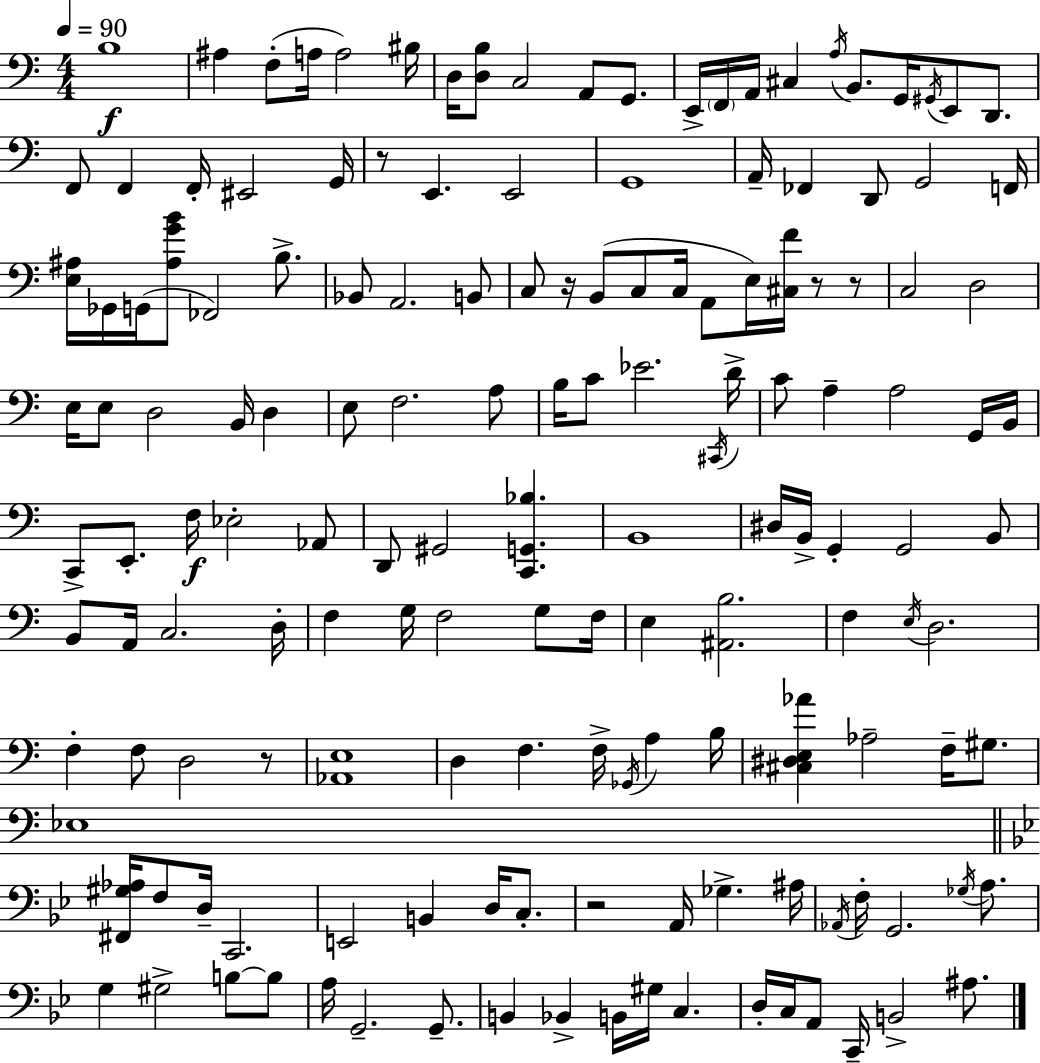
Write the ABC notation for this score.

X:1
T:
M:4/4
L:1/8
Q:1/4=90
K:C clef=bass
!f!B,8 | ^A,2 (.F, =A,/2 =A,4) ^B,/2 | D,/2 [D,B,] C,4 A,, G,,3/2 | !accent!E,,/2 F,,/2 A,,/2 ^C,2 {/A,/2} B,,3/2 G,,/2 {/^G,,/2} E,, D,,3/2 |
F,, F,,2 .F,,/2 ^E,,4 G,,/2 | z E,,3 E,,4 | G,,8 | !tenuto!A,,/2 _F,,2 D,, G,,4 =F,,/2 |
[E,^A,]/2 _G,,/2 (=G,,/2 [^A,=GB] _F,,4) !accent!B,3/2 | _B,, A,,6 =B,, | C, z/2 (B,, C, C,/2 A,, E,/2) [^C,F]/2 z z | C,4 D,4 |
E,/2 E, D,4 B,,/2 D,2 | E, F,6 A, | B,/2 C _E6 {/^C,,/2} !accent!D/2 | C !tenuto!A,2 A,4 G,,/2 B,,/2 |
!accent!C,, .E,,3/2 !f!F,/2 ._E,4 _A,, | D,, ^G,,4 [C,,=G,,_B,]3 | B,,8 | ^D,/2 !accent!B,,/2 .G,,2 G,,4 B,, |
B,, A,,/2 C,6 .D,/2 | F,2 G,/2 F,4 G, F,/2 | E,2 [^A,,B,]6 | F,2 {/E,/2} D,6 |
.F,2 F, D,4 z | [_A,,E,]8 | D,2 F,3 !accent!F,/2 {/_G,,/2} A,2 B,/2 | [^C,^D,E,_A]2 !tenuto!_A,4 !tenuto!F,/2 ^G,3/2 |
_E,8 ||
K:Bb clef=bass
[^F,,^G,_A,]/2 =F, !tenuto!D,/2 C,,6 | =E,,4 =B,,2 D,/2 .C,3/2 | z4 A,,/2 !accent!_G,3 ^A,/2 | {/_A,,/2} .F,/2 G,,6 {/_G,/2} =A,3/2 |
G,2 !accent!^G,4 =B,- =B, | A,/2 !tenuto!G,,6 !tenuto!G,,3/2 | =B,,2 !accent!_B,,2 =B,,/2 ^G,/2 C,3 | .D,/2 C,/2 A,, !tenuto!C,,/2 !accent!=B,,4 ^A,3/2 |]